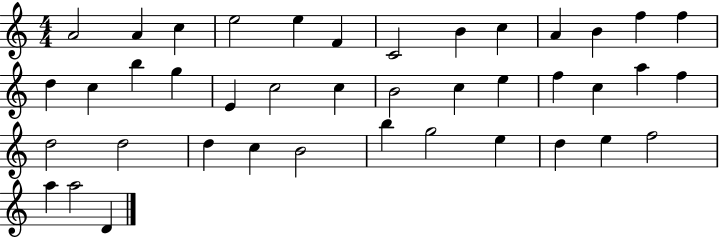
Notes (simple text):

A4/h A4/q C5/q E5/h E5/q F4/q C4/h B4/q C5/q A4/q B4/q F5/q F5/q D5/q C5/q B5/q G5/q E4/q C5/h C5/q B4/h C5/q E5/q F5/q C5/q A5/q F5/q D5/h D5/h D5/q C5/q B4/h B5/q G5/h E5/q D5/q E5/q F5/h A5/q A5/h D4/q